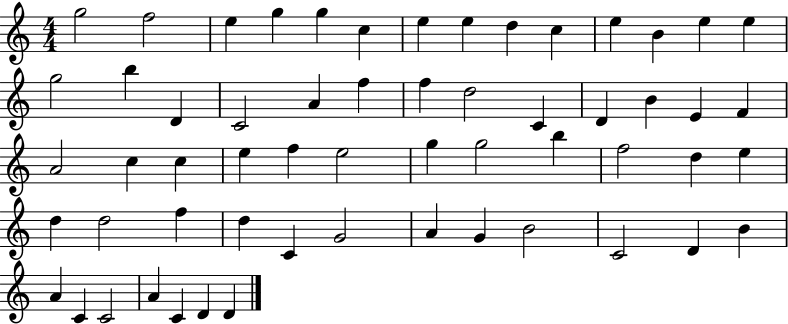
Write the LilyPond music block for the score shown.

{
  \clef treble
  \numericTimeSignature
  \time 4/4
  \key c \major
  g''2 f''2 | e''4 g''4 g''4 c''4 | e''4 e''4 d''4 c''4 | e''4 b'4 e''4 e''4 | \break g''2 b''4 d'4 | c'2 a'4 f''4 | f''4 d''2 c'4 | d'4 b'4 e'4 f'4 | \break a'2 c''4 c''4 | e''4 f''4 e''2 | g''4 g''2 b''4 | f''2 d''4 e''4 | \break d''4 d''2 f''4 | d''4 c'4 g'2 | a'4 g'4 b'2 | c'2 d'4 b'4 | \break a'4 c'4 c'2 | a'4 c'4 d'4 d'4 | \bar "|."
}